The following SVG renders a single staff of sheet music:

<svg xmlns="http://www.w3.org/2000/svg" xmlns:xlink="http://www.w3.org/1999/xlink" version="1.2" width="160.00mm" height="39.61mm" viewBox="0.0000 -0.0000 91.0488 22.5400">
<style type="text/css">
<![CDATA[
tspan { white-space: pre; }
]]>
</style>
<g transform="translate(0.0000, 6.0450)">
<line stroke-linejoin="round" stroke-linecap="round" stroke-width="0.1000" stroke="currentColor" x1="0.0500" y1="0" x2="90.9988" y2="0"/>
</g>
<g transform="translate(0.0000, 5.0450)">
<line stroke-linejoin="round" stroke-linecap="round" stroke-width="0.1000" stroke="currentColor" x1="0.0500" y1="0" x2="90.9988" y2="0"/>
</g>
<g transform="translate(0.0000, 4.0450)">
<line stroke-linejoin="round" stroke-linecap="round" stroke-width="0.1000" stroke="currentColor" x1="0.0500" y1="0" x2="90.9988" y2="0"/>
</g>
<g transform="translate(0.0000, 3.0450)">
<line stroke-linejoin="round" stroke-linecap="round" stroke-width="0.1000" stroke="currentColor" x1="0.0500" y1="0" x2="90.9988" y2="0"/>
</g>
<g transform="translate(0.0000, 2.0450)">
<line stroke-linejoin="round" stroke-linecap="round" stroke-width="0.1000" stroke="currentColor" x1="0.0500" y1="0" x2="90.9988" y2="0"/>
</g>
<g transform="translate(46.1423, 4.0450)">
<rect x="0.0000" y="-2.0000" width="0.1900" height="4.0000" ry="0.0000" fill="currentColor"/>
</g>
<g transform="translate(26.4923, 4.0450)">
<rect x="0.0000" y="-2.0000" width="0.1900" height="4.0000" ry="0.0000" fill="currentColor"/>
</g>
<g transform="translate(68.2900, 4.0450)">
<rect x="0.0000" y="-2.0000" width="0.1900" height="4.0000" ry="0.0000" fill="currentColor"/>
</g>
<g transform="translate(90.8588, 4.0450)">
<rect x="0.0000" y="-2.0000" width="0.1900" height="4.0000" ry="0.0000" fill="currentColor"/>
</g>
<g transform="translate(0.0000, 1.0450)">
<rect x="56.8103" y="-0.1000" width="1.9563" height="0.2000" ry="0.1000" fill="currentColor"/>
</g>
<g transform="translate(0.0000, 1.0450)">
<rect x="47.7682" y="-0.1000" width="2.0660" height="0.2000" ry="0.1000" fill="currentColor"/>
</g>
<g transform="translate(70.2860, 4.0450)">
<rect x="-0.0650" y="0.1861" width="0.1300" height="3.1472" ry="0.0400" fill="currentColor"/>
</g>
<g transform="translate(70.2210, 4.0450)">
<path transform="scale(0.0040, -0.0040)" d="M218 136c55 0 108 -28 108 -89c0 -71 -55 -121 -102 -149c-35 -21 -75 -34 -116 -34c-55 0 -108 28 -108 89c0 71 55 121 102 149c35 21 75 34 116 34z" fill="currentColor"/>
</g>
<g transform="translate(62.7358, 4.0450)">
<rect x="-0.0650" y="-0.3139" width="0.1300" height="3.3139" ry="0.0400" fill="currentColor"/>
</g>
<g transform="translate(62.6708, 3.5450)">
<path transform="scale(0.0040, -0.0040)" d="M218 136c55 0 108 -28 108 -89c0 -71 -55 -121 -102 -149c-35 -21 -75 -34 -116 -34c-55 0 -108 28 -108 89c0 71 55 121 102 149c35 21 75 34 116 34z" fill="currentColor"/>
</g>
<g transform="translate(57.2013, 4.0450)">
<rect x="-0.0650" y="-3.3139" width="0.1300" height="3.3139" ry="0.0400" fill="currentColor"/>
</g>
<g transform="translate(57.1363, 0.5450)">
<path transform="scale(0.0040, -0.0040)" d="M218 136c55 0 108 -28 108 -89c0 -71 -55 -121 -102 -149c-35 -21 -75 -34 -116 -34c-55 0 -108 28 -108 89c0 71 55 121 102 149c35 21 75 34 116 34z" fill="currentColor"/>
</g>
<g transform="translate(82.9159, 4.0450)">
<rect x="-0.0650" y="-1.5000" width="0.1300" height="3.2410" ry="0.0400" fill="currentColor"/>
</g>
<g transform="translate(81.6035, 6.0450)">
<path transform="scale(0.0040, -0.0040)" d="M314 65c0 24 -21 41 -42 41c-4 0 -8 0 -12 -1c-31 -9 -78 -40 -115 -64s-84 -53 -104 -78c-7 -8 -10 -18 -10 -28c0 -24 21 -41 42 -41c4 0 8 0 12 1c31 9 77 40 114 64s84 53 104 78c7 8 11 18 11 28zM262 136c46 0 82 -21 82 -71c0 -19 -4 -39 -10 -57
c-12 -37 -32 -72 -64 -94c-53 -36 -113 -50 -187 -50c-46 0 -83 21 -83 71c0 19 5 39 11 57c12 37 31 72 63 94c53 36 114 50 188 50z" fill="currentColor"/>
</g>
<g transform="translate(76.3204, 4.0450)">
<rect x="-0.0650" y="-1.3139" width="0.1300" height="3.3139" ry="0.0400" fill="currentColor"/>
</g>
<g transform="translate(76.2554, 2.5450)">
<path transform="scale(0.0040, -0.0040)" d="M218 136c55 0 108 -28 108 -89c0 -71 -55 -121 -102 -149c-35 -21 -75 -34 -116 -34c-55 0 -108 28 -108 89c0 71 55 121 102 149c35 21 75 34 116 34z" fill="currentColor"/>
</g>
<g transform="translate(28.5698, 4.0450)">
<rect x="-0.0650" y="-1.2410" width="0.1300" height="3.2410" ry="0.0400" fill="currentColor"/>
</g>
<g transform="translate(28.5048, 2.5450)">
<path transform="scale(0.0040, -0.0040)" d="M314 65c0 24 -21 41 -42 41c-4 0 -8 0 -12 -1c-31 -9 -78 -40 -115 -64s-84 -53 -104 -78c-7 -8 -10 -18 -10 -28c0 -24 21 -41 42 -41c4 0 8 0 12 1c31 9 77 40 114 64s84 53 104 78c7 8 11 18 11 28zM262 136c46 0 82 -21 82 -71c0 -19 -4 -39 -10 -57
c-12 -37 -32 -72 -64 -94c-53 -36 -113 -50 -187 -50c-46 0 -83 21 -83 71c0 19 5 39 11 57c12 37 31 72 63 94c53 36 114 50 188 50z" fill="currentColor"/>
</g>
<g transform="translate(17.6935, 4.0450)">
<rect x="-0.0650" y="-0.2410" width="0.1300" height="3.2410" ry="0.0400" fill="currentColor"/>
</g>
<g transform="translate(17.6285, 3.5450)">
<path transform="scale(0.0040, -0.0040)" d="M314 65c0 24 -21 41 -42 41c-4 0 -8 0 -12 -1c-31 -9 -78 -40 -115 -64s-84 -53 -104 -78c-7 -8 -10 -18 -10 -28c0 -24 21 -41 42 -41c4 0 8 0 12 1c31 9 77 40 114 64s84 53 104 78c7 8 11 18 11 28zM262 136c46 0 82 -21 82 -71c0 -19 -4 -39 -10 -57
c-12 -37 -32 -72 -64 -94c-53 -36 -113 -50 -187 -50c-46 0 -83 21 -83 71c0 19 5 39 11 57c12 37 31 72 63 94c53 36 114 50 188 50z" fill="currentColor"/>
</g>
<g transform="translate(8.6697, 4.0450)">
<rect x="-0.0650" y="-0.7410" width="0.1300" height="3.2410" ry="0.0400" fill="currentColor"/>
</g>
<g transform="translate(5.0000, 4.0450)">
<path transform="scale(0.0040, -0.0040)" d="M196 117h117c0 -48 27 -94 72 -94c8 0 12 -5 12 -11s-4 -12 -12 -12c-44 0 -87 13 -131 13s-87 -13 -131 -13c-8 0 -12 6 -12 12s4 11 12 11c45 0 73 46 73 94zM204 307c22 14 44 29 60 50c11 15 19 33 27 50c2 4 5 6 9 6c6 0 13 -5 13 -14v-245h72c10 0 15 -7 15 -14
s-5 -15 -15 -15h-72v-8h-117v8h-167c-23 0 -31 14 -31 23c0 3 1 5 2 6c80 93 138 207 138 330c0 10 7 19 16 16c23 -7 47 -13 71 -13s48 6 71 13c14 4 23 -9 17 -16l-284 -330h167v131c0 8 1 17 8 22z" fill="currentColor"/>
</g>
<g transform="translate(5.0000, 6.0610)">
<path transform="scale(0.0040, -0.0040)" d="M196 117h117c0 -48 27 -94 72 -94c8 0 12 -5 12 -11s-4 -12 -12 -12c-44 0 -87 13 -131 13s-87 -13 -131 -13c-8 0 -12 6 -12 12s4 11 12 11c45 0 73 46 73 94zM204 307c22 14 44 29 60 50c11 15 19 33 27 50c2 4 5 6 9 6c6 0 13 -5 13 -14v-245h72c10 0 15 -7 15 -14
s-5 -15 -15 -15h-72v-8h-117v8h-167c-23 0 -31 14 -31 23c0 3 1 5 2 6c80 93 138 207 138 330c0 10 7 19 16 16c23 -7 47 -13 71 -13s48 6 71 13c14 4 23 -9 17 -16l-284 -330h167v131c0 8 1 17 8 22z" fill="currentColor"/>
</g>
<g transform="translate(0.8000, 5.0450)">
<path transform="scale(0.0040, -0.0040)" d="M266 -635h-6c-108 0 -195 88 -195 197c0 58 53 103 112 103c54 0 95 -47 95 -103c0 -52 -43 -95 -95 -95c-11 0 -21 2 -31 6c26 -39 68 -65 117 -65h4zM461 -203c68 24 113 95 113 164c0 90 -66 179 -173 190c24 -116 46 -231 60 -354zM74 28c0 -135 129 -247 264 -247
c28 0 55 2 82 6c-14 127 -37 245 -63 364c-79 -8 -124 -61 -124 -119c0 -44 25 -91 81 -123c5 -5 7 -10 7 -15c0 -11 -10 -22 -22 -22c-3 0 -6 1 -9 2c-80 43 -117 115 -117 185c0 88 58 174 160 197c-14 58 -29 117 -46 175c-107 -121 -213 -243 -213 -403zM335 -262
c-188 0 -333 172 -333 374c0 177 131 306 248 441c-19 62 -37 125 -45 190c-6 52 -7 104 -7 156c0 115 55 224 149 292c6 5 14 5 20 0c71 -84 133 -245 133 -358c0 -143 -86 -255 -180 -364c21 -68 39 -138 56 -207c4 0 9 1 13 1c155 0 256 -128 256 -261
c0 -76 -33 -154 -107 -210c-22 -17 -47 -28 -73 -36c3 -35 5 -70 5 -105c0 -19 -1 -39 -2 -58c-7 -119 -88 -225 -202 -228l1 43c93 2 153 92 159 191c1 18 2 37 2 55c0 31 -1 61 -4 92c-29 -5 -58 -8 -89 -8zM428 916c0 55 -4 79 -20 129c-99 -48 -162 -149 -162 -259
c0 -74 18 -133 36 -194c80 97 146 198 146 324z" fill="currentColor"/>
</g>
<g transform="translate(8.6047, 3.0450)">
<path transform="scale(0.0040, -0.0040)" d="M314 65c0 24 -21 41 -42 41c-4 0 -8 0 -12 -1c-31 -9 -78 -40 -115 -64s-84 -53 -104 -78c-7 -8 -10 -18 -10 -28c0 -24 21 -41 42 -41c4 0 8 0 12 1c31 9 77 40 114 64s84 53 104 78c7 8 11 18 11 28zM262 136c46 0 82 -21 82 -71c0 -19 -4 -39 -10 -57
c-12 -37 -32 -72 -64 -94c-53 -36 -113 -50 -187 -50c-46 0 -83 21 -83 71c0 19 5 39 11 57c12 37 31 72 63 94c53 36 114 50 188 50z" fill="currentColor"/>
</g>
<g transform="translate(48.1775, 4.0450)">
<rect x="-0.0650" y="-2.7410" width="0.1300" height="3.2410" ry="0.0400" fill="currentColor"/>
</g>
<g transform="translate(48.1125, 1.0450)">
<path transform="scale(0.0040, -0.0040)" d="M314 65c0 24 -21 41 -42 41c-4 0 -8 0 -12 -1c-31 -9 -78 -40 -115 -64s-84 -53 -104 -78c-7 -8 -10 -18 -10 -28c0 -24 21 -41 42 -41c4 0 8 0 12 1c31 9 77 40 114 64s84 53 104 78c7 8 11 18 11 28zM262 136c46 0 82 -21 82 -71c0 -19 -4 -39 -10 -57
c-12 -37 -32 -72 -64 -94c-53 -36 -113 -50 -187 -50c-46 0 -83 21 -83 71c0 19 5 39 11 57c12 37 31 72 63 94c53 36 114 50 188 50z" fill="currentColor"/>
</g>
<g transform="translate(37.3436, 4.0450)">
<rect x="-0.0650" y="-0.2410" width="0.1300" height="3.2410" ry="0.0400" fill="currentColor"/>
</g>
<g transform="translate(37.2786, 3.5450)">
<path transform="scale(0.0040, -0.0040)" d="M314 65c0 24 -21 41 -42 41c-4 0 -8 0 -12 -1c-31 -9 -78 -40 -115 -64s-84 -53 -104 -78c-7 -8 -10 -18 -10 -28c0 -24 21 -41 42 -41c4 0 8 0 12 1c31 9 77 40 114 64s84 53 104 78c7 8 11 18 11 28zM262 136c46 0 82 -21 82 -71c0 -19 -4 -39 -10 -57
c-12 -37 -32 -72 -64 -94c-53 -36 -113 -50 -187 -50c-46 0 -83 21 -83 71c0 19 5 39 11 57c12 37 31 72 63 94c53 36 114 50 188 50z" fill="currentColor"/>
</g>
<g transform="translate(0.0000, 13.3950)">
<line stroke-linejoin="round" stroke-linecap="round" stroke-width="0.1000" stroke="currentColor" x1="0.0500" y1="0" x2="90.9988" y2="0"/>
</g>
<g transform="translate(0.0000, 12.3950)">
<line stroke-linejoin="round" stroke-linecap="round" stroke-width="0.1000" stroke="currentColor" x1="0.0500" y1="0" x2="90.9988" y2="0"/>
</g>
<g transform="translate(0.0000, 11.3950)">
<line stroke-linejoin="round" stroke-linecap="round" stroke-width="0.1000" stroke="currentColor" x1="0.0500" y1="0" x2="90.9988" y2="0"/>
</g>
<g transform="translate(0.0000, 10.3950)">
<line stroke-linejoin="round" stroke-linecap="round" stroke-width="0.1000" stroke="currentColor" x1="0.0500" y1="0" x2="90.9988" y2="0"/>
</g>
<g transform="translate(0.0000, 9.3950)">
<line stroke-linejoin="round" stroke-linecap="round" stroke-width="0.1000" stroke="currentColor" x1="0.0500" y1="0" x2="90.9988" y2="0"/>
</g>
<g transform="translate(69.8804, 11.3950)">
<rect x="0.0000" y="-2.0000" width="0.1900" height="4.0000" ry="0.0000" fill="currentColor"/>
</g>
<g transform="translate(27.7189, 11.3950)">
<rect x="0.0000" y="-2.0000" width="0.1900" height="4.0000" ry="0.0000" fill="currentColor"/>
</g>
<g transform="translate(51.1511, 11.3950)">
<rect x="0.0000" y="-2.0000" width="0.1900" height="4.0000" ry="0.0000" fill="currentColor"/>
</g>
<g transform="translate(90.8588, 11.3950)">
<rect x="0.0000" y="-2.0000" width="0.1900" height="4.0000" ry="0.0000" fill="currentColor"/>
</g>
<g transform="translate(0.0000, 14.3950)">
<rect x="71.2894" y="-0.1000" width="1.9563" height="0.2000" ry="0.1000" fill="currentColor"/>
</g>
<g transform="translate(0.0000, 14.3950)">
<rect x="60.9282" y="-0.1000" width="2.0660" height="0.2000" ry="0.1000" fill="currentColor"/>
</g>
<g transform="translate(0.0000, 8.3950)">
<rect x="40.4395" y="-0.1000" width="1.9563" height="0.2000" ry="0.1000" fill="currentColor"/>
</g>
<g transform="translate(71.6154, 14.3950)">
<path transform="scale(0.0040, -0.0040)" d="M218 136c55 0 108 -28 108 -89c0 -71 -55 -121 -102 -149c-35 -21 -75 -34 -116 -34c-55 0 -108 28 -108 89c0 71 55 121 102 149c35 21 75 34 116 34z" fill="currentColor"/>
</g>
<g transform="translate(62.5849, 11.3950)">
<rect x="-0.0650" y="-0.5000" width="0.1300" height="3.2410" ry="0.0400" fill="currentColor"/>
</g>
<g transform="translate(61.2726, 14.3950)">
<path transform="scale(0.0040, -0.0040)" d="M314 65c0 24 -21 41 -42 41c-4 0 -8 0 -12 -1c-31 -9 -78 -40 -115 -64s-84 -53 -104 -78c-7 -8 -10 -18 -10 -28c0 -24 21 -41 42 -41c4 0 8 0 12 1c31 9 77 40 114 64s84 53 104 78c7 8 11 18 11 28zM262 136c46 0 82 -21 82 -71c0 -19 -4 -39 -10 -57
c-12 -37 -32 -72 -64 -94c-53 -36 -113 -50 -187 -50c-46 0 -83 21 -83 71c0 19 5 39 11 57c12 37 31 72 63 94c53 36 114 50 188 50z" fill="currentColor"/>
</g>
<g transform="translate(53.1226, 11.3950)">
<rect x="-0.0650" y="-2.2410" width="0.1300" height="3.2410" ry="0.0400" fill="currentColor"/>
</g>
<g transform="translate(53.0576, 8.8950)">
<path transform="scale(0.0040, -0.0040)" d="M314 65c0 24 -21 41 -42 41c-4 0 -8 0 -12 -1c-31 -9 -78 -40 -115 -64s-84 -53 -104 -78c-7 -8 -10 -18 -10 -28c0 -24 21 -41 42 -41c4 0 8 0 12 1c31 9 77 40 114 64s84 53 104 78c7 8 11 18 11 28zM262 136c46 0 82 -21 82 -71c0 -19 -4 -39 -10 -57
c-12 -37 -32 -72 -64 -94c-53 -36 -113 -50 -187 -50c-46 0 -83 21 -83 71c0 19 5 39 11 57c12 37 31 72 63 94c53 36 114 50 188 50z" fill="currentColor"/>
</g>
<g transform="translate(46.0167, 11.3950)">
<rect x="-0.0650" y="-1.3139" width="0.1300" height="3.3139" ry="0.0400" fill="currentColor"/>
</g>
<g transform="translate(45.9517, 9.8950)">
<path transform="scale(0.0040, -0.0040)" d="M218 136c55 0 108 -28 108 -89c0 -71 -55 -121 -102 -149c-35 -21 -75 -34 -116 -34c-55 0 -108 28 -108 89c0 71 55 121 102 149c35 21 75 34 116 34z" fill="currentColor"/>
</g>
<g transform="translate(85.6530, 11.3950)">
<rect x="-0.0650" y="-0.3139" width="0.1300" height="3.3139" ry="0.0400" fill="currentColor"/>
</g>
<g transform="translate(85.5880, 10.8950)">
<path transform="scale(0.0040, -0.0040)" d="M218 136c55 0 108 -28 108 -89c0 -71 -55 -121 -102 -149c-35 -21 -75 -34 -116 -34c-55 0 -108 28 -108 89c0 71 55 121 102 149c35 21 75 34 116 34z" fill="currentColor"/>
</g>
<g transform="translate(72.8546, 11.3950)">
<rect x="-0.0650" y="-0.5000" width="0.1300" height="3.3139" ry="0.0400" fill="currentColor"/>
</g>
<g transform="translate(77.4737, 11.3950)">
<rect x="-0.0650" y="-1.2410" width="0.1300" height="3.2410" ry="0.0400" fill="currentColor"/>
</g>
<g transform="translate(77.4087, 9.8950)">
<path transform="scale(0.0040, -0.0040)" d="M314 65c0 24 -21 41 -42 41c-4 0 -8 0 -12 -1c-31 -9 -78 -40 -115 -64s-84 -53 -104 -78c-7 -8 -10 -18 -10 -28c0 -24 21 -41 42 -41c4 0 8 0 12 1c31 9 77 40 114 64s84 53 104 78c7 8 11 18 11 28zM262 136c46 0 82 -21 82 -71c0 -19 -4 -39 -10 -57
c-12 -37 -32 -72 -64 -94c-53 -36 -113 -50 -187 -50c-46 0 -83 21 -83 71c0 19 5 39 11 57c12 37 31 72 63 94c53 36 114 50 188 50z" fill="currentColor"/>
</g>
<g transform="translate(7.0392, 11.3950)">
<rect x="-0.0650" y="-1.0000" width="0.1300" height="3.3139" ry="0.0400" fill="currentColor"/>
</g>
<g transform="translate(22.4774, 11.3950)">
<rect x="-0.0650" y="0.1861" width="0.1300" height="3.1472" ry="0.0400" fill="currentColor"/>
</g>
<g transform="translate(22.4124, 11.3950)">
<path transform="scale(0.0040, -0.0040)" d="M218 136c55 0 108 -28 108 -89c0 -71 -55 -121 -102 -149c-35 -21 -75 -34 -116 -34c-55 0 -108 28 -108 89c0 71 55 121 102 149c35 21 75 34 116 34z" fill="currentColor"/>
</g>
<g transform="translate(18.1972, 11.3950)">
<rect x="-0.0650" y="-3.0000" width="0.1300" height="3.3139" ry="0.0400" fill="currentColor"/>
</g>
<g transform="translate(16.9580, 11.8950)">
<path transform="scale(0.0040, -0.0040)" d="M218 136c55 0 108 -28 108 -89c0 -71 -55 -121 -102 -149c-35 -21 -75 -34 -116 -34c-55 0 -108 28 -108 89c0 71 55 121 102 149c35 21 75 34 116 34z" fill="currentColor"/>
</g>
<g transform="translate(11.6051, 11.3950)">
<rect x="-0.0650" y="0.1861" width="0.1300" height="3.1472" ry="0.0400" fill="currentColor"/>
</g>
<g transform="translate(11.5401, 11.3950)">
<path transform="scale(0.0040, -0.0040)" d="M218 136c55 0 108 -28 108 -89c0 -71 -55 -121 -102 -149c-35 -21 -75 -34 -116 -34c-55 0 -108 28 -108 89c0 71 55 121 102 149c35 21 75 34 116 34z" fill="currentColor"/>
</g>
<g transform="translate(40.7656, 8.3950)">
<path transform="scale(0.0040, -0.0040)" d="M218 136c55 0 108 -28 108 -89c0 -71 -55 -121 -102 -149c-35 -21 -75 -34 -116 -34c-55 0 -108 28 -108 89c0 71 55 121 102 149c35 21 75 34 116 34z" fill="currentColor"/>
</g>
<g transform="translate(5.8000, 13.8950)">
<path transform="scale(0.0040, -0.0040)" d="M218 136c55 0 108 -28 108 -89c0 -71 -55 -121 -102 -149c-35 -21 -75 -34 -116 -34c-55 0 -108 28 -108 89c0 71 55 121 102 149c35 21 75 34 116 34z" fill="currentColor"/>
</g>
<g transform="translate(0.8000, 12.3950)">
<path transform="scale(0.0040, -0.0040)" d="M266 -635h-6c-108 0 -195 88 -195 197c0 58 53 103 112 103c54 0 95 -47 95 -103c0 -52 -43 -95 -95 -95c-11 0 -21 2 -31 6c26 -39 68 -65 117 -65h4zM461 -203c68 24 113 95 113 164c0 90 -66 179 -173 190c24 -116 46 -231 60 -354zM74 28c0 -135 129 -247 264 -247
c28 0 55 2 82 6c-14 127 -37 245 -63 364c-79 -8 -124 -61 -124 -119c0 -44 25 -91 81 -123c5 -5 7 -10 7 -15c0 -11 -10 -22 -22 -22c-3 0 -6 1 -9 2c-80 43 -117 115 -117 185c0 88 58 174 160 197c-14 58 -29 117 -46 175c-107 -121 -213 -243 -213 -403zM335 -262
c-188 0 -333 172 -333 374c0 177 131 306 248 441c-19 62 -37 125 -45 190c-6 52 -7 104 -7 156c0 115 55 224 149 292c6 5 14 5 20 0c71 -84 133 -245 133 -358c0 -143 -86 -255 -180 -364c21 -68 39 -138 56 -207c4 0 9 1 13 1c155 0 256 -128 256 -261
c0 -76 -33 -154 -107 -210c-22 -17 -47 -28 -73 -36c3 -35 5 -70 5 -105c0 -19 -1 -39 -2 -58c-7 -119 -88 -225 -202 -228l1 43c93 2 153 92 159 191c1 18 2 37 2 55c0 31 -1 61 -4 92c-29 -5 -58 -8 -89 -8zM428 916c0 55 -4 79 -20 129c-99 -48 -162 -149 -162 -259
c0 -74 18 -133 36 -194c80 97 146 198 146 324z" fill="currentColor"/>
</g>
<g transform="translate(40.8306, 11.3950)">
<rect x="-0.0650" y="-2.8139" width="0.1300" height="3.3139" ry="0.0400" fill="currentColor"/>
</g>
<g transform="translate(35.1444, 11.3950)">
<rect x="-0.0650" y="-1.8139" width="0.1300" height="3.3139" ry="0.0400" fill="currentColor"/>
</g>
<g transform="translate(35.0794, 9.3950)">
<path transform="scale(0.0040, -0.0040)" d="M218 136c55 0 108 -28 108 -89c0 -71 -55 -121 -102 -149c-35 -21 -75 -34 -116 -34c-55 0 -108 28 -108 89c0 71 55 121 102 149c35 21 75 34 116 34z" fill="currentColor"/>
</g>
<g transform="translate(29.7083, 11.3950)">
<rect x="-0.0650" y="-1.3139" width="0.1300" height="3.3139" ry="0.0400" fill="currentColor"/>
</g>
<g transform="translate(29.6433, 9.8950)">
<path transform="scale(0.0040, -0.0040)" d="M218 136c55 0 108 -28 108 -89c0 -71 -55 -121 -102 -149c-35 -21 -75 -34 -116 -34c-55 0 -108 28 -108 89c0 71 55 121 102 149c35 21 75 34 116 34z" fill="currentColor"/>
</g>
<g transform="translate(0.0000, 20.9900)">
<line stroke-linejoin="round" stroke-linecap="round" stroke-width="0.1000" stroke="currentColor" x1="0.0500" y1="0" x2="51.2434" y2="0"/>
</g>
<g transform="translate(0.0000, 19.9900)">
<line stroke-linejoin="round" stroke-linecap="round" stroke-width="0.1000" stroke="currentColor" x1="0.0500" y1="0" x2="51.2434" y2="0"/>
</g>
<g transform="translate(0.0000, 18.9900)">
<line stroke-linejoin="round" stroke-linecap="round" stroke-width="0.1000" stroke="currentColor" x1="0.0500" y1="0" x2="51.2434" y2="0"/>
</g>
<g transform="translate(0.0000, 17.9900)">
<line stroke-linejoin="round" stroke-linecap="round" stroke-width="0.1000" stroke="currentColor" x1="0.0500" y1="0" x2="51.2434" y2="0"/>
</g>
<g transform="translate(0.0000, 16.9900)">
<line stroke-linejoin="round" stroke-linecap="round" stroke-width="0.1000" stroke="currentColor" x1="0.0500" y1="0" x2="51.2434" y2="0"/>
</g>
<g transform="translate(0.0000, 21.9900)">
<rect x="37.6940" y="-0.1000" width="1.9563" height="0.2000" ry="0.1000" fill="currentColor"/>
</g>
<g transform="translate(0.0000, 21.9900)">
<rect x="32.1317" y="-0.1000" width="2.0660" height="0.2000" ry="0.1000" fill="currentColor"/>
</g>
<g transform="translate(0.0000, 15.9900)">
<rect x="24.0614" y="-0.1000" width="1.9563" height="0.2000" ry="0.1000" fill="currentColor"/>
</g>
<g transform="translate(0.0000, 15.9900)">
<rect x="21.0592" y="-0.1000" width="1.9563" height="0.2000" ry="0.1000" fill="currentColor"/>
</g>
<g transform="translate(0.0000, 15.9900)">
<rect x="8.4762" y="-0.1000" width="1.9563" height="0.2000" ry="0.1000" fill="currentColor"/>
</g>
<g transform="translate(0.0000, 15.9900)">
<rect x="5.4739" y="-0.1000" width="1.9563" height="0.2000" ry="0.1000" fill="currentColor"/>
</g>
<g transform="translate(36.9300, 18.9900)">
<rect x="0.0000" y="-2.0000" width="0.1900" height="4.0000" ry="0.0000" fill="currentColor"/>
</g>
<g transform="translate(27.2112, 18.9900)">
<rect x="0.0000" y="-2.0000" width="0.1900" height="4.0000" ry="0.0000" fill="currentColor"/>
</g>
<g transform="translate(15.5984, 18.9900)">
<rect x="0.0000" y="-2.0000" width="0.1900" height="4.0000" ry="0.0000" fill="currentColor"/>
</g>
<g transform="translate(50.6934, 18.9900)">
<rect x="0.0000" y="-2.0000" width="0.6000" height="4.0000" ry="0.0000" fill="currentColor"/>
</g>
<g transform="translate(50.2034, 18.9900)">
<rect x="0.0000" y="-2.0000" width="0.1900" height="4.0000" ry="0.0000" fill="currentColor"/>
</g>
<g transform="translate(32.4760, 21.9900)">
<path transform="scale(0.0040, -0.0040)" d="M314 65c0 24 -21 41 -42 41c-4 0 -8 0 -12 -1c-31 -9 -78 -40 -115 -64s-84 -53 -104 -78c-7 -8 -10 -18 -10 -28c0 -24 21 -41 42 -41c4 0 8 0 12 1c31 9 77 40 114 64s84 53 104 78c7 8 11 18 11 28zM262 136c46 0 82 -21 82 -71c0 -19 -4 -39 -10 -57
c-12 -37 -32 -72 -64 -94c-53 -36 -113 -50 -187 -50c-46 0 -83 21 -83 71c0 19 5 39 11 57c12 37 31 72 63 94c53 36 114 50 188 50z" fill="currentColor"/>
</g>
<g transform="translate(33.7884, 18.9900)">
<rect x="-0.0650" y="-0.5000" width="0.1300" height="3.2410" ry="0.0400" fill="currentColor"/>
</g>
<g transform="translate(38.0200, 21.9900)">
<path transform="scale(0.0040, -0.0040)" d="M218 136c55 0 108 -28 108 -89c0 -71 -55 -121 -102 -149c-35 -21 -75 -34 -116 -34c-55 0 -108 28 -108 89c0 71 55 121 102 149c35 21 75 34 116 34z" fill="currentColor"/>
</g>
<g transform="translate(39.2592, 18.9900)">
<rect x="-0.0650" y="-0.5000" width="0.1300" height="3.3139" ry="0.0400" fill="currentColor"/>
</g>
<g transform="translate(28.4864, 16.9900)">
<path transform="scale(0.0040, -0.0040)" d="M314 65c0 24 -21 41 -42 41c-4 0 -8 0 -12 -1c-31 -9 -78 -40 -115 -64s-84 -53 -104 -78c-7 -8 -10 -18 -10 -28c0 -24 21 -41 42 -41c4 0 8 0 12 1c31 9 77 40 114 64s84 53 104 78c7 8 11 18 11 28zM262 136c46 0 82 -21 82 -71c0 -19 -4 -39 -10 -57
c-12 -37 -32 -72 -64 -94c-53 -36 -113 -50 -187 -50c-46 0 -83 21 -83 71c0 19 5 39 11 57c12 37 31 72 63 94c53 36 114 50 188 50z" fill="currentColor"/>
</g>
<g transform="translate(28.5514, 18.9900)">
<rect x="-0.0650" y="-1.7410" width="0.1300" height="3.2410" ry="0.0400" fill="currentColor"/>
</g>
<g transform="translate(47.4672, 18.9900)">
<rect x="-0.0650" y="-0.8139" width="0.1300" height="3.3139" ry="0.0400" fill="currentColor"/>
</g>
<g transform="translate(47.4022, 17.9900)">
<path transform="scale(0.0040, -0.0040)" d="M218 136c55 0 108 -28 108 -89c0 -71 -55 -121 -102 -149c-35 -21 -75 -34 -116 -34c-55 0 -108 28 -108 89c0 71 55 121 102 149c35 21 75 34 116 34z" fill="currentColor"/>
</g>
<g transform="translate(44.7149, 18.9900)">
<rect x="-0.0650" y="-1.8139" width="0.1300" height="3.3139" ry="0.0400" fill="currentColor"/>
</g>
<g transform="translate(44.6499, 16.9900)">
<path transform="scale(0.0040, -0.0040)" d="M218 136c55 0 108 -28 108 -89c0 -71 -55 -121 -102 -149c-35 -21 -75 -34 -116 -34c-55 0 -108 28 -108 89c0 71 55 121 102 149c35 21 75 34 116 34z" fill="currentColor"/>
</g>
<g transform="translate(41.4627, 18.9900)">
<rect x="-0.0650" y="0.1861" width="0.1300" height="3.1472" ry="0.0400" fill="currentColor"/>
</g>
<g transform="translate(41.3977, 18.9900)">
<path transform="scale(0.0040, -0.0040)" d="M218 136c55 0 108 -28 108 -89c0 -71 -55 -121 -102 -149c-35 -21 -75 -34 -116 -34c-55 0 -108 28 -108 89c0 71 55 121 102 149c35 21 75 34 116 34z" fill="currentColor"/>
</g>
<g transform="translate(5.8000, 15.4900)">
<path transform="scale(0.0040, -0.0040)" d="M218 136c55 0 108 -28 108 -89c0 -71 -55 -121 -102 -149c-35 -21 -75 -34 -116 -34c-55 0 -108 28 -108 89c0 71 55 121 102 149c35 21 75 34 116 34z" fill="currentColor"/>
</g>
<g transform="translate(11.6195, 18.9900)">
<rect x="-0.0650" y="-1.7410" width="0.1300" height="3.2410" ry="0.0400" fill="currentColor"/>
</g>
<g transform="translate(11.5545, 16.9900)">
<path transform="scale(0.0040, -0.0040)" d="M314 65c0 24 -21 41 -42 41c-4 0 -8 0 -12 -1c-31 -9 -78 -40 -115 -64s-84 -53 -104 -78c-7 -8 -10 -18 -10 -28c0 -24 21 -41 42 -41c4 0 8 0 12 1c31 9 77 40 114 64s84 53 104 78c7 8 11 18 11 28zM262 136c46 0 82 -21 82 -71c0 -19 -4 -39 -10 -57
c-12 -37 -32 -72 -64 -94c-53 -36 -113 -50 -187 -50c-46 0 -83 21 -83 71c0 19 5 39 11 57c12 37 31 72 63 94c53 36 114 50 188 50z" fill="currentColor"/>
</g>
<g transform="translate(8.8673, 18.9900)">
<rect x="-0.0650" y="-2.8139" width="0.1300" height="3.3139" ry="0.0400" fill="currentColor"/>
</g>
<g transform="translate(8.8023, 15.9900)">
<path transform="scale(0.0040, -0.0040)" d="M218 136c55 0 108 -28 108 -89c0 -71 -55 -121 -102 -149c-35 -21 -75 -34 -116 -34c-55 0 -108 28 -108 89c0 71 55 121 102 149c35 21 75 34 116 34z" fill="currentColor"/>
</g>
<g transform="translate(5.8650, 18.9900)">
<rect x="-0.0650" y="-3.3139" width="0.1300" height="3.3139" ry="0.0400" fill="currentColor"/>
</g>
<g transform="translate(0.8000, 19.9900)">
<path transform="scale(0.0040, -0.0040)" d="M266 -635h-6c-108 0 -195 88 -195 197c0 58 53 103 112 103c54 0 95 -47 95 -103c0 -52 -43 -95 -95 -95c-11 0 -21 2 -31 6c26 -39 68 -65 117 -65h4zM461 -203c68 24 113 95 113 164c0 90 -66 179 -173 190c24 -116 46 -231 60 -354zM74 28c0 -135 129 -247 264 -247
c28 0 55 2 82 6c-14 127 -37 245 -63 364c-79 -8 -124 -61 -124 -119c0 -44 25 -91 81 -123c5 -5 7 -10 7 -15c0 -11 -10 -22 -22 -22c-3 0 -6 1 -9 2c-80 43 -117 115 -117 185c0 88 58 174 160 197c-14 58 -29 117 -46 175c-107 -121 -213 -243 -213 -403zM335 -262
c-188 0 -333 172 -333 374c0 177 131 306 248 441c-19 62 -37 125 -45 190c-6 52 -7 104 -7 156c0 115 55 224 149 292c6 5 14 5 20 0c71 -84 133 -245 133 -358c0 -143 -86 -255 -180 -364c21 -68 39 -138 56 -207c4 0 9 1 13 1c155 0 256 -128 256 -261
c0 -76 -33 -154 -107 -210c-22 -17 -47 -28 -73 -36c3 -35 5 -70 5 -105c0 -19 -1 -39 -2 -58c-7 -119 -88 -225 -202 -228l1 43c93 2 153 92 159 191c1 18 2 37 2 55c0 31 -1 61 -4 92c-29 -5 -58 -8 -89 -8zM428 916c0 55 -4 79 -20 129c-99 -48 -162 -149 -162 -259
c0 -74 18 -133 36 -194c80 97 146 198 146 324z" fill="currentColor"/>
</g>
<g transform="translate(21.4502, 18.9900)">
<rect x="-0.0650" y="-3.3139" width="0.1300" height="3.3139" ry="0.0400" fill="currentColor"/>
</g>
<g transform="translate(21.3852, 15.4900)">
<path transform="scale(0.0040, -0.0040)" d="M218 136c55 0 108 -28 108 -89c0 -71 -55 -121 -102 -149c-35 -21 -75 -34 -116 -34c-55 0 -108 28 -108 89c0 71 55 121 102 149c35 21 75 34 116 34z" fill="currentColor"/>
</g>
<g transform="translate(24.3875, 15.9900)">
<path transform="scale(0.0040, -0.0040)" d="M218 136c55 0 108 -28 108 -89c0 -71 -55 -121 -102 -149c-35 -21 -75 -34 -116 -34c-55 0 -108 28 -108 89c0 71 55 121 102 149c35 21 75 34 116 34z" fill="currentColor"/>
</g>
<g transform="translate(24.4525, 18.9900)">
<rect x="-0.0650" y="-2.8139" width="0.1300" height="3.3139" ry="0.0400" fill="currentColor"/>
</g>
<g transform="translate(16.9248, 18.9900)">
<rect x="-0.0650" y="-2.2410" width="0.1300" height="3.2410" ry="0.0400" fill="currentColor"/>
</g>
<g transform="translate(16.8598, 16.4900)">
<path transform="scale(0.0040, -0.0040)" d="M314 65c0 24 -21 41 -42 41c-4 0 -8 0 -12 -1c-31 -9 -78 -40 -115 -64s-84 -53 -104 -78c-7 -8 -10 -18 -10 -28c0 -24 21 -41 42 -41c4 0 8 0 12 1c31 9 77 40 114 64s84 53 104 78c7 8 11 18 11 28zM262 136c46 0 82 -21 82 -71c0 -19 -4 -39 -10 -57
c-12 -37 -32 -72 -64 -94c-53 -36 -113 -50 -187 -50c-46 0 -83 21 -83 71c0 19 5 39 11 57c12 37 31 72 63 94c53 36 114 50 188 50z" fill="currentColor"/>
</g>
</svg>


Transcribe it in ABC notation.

X:1
T:
M:4/4
L:1/8
K:C
d4 c4 | e4 c4 | a4 b2 c2 | B2 e2 E4 |
D2 B2 A2 B2 | e2 f2 a2 e2 | g4 C4 | C2 e4 c2 |
b2 a2 f4 | g4 b2 a2 | f4 C4 | C2 B2 f2 d2 |]